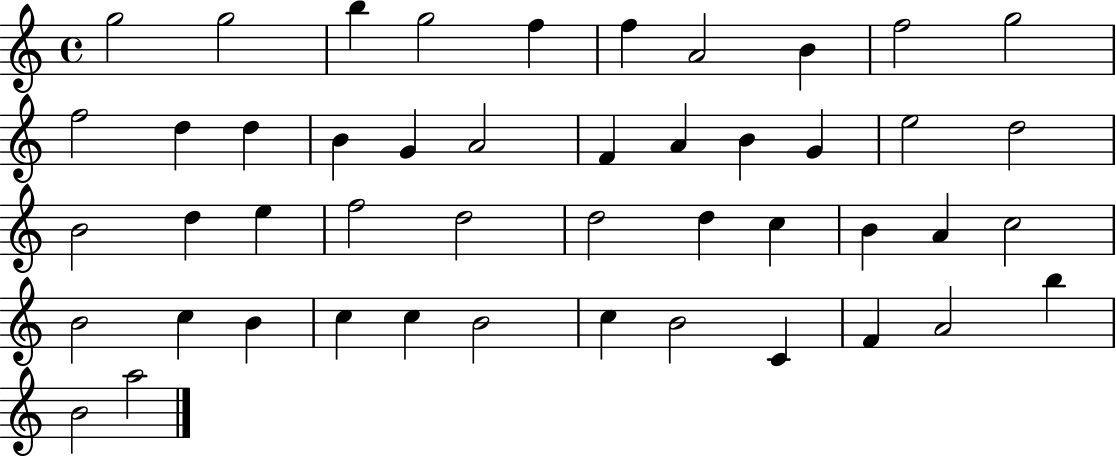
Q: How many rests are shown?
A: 0